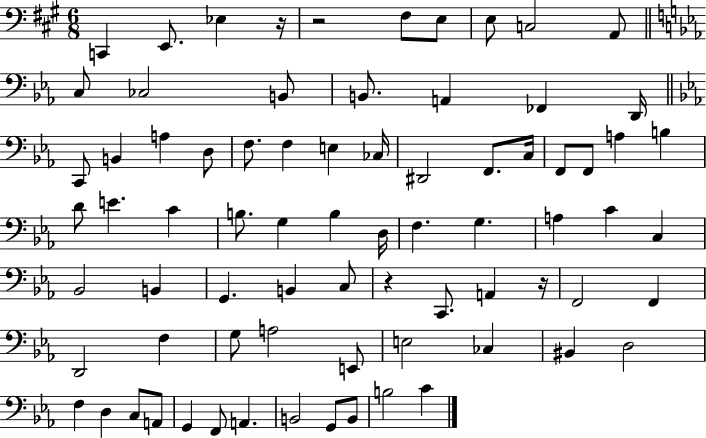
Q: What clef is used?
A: bass